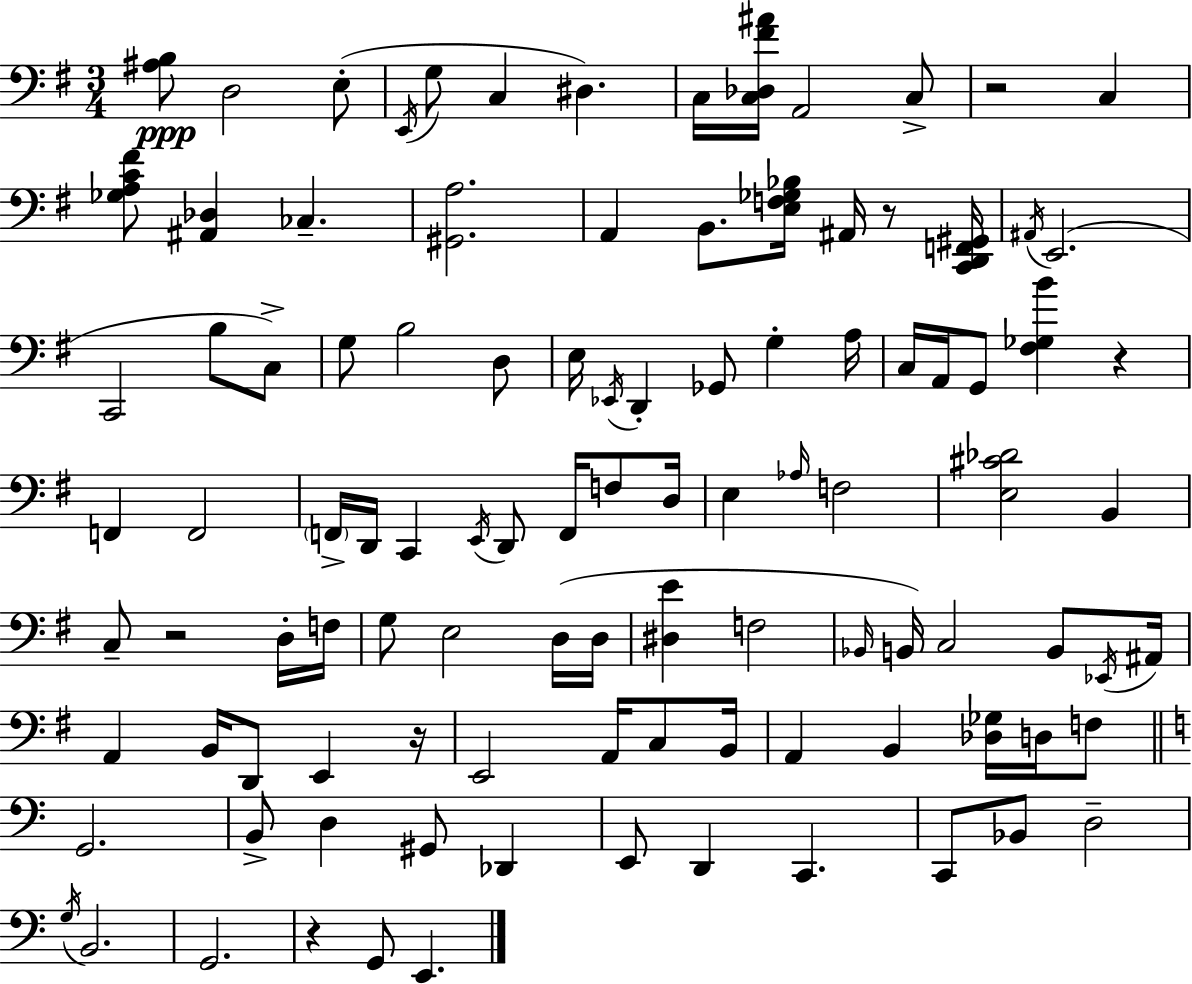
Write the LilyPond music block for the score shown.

{
  \clef bass
  \numericTimeSignature
  \time 3/4
  \key g \major
  <ais b>8\ppp d2 e8-.( | \acciaccatura { e,16 } g8 c4 dis4.) | c16 <c des fis' ais'>16 a,2 c8-> | r2 c4 | \break <ges a c' fis'>8 <ais, des>4 ces4.-- | <gis, a>2. | a,4 b,8. <e f ges bes>16 ais,16 r8 <c, d, f, gis,>16 | \acciaccatura { ais,16 } e,2.( | \break c,2 b8 c8->) | g8 b2 d8 | e16 \acciaccatura { ees,16 } d,4-. ges,8 g4-. a16 | c16 a,16 g,8 <fis ges b'>4 r4 | \break f,4 f,2 | \parenthesize f,16-> d,16 c,4 \acciaccatura { e,16 } d,8 f,16 f8 d16 | e4 \grace { aes16 } f2 | <e cis' des'>2 b,4 | \break c8-- r2 d16-. f16 | g8 e2 d16( d16 | <dis e'>4 f2 | \grace { bes,16 } b,16) c2 b,8 \acciaccatura { ees,16 } ais,16 | \break a,4 b,16 d,8 e,4 r16 | e,2 a,16 c8 b,16 | a,4 b,4 <des ges>16 d16 f8 | \bar "||" \break \key c \major g,2. | b,8-> d4 gis,8 des,4 | e,8 d,4 c,4. | c,8 bes,8 d2-- | \break \acciaccatura { g16 } b,2. | g,2. | r4 g,8 e,4. | \bar "|."
}